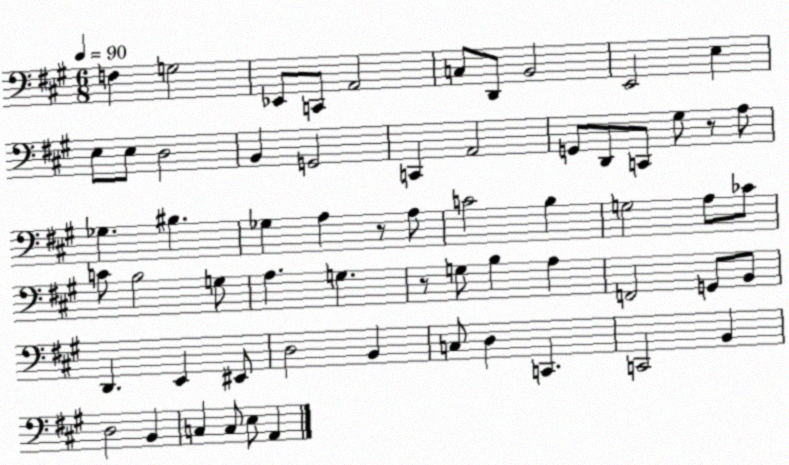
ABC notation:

X:1
T:
M:6/8
L:1/8
Q:1/4=90
K:A clef=bass
=F,2 =G,4 | _E,, =C,, A,,4 | =C, D,, B,,4 | E,,4 E,2 |
E, E, D,4 | B,,2 =G,,4 | =C,,2 A,,4 | =G,, D,, =C,, ^G, z A, |
_G,3 ^B,3 | _G,2 A,2 z A, | =C4 B,2 | =G,4 A, _C |
=C B,4 =G, | A,3 =G,3 | z =G, B,2 A,2 | =F,,4 =G,, B,, |
D,,3 E,,2 ^E,, | D,4 B,,2 | =C, D,2 =C,,3 | =C,,4 B,,2 |
D,4 B,,2 | =C,2 =C, E, A,,2 |]